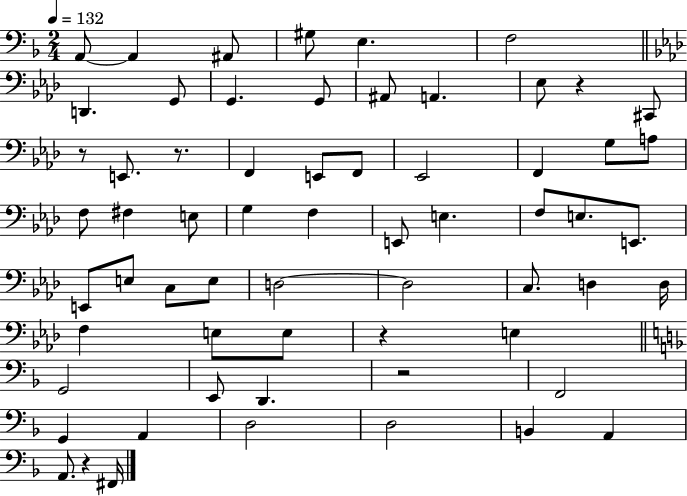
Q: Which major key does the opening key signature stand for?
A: F major